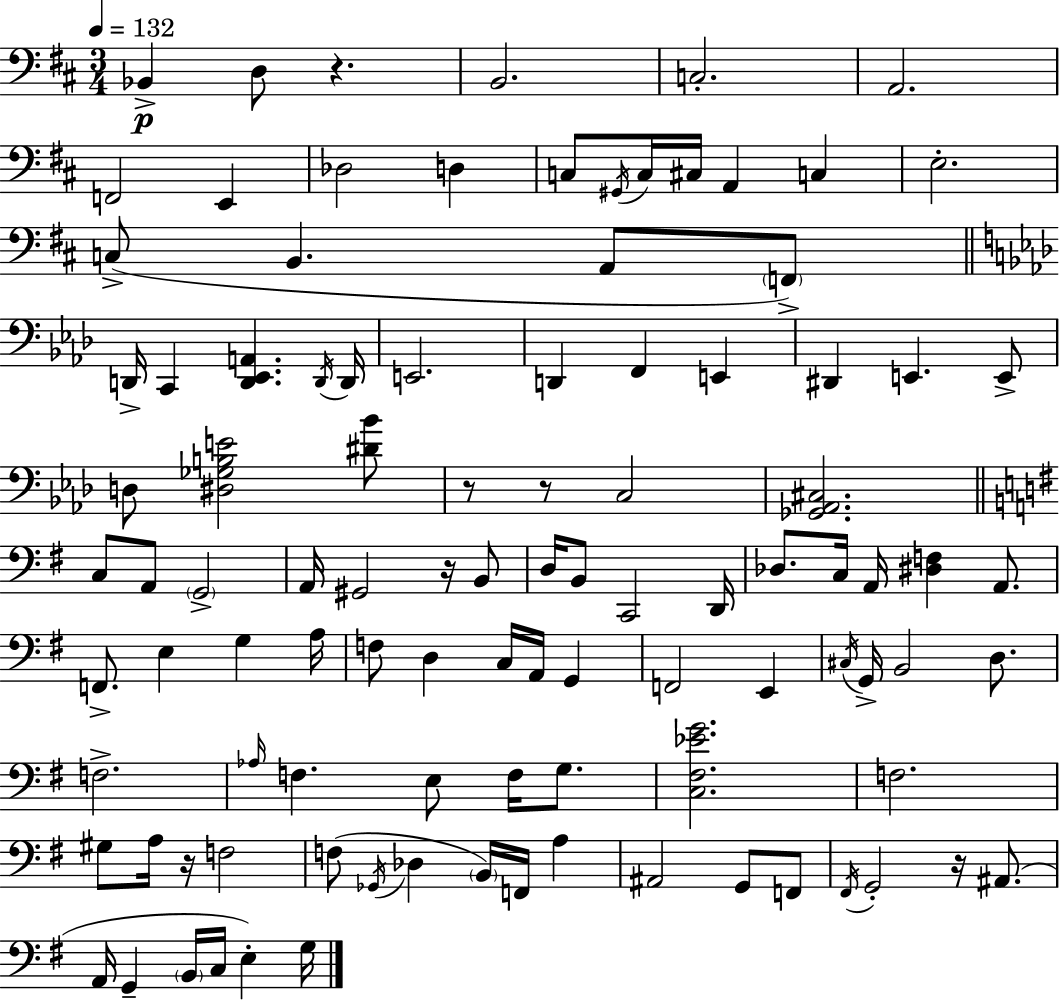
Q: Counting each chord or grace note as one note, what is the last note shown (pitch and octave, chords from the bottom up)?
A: G3